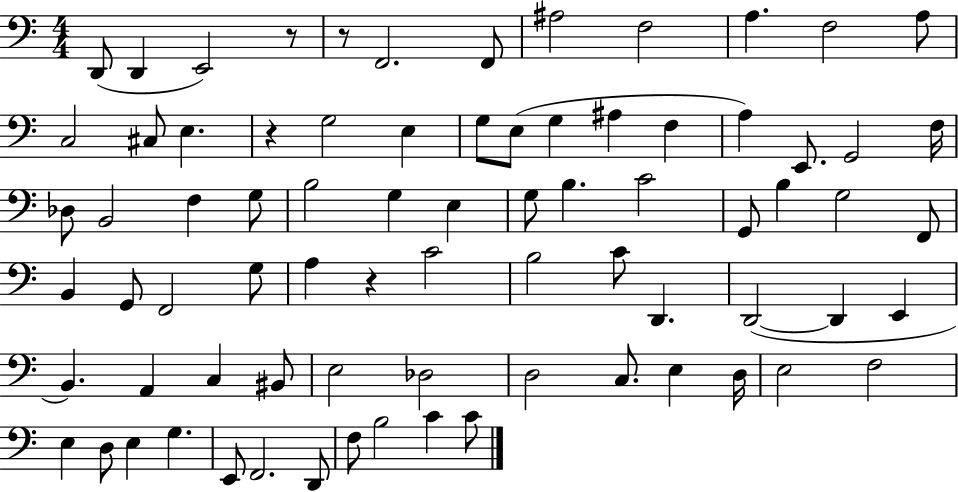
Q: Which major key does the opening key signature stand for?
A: C major